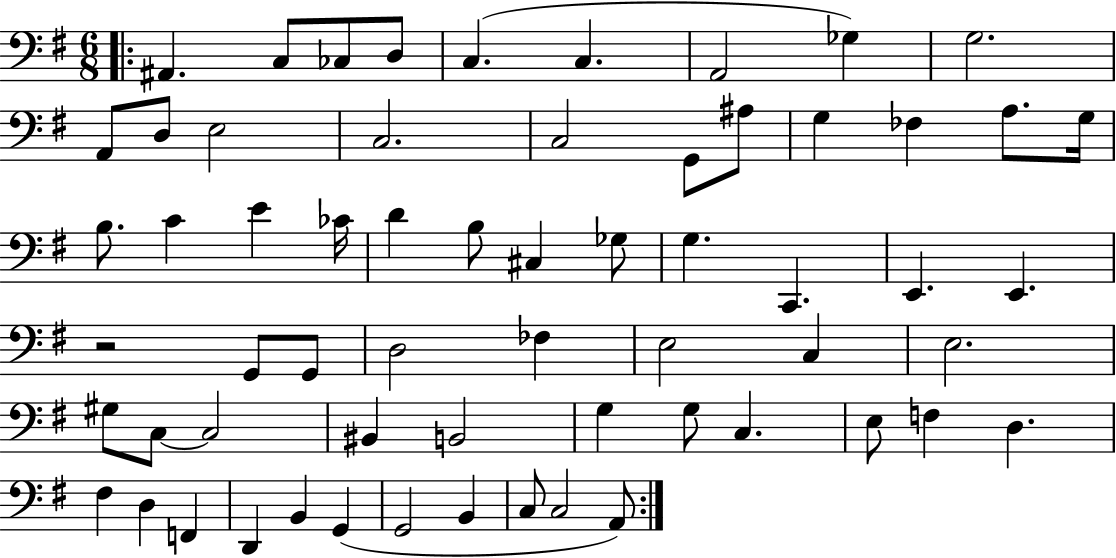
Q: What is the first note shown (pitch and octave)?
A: A#2